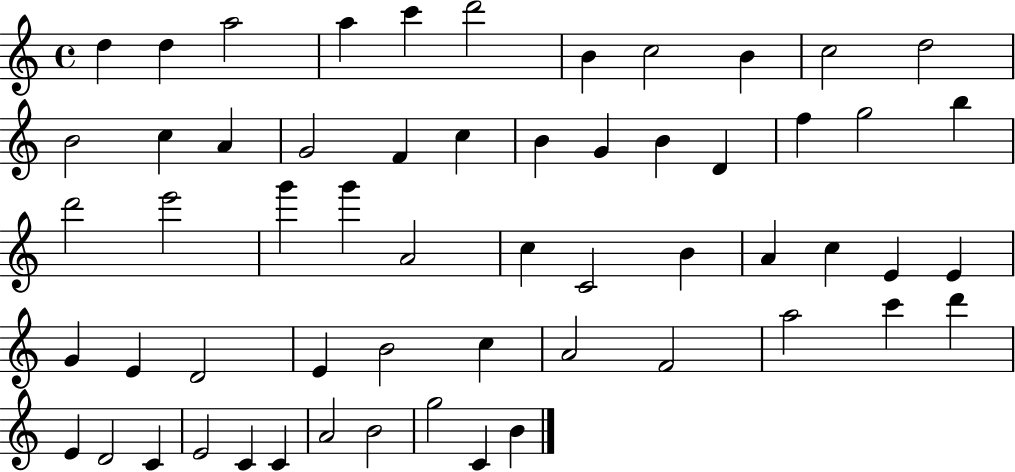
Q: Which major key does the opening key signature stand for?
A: C major